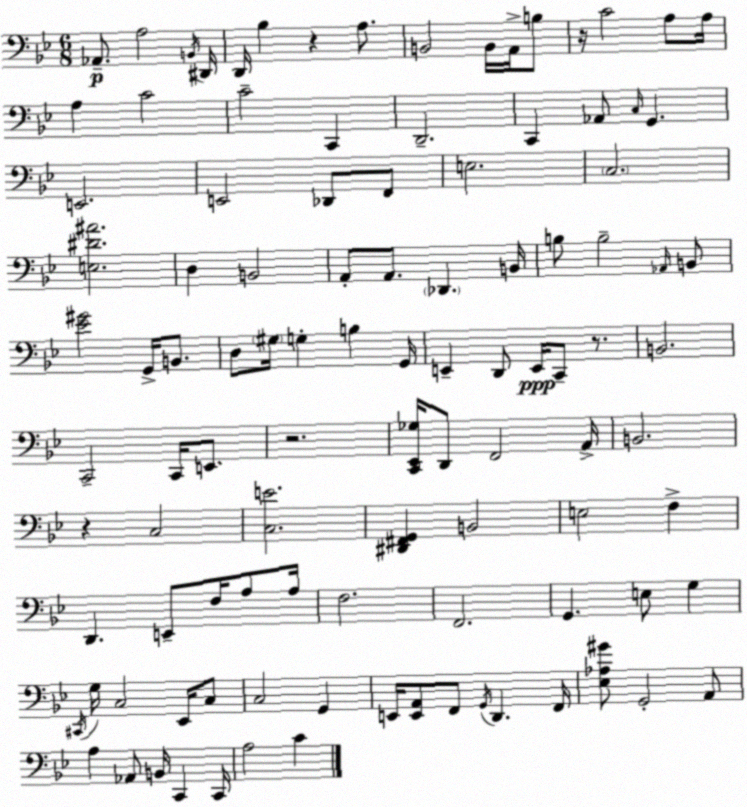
X:1
T:
M:6/8
L:1/8
K:Gm clef=bass
!p!!tenuto!_A,,3/2 =A,4 {/=B,,/2} ^D,,/2 | D,,/2 B,2 z2 A,3/2 | =B,,4 =B,,/2 !accent!A,,/2 =B, | z/2 C4 A, A,/2 |
A,2 C4 | !tenuto!C4 C,,2 | !tenuto!D,,6 | C,,2 _A,, {C,/2} G,,3 |
=E,,6 | =E,,4 _D,, F,, | =E,6 | C,6 |
[=E,^D^A]6 | D,2 =B,,4 | .A,, A,,3/2 _D,,3 =B,,/2 | =B, !tenuto!=B,4 {_A,,/2} =B,, |
[E^G]4 !accent!=G,,/2 =B,,3/2 | D, ^G,/2 .=G,2 =B,2 =G,,/2 | !tenuto!=E,,2 D,, !ppp!=E,,/2 !tenuto!C,, z3/2 | =B,,6 |
!tenuto!C,,4 C,,/2 =E,,3/2 | z6 | [C,,E,,_G,]/2 D,, F,,4 !accent!A,,/2 | =B,,6 |
z2 C,4 | [C,=E]6 | [^D,,^F,,G,,]2 =B,,4 | =E,4 !accent!F,2 |
D,,3 !tenuto!=E,, F,/2 A, A,/2 | F,6 | F,,6 | G,,3 =E, G,2 |
{/^C,,/2} G,/2 =C,4 E,,/2 =C, | C,4 G,,2 | =E,,/2 [=E,,A,,] F,, {/G,,/2} D,,3 F,,/2 | [E,_A,^G] .=G,,4 =A,, |
A,2 _A,, =B,,/2 C,,2 C,,/2 | A,4 C2 |]